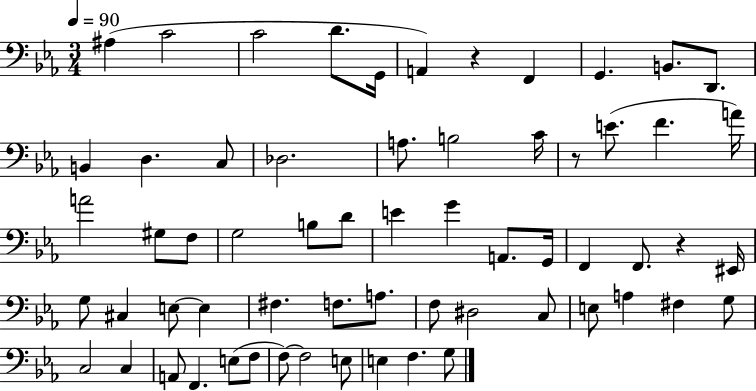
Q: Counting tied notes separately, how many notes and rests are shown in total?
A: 62